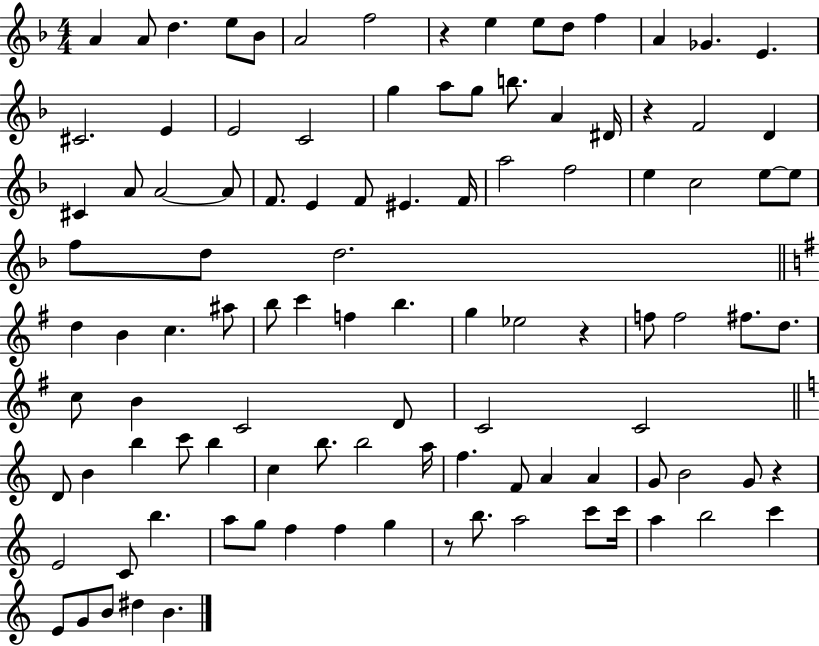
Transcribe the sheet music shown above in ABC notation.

X:1
T:
M:4/4
L:1/8
K:F
A2 A d3 e B | A4 f4 | z2 e2 e d f2 | A2 _G3 E3 |
^C6 E2 | E4 C4 | g2 a g =b3/2 A2 ^D/2 | z2 F4 D2 |
^C2 A A4- A | F3/2 E2 F ^E3 F/2 | a4 f4 | e2 c4 e- e |
f d d6 ||
K:G
d2 B2 c3 ^a | b c'2 =f2 b3 | g2 _e4 z2 | =f =f4 ^f3/2 d3/2 |
c B2 C4 D | C4 C4 ||
K:C
D B2 b2 c' b2 | c2 b3/2 b4 a/2 | f3 F A2 A2 | G B4 G z2 |
E4 C b3 | a g f2 f2 g2 | z b3/2 a4 c' c'/2 | a2 b4 c'2 |
E G B ^d2 B3 |]